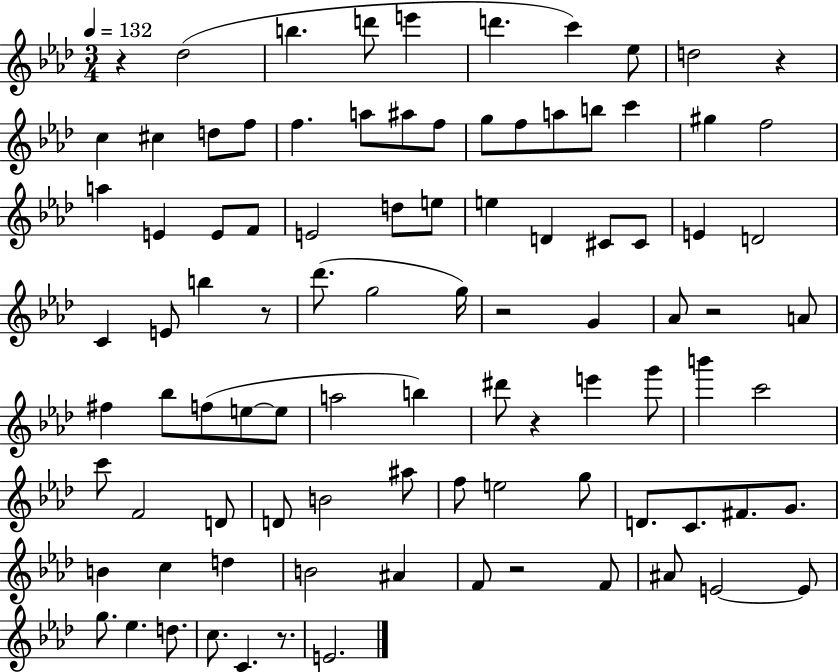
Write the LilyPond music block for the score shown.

{
  \clef treble
  \numericTimeSignature
  \time 3/4
  \key aes \major
  \tempo 4 = 132
  r4 des''2( | b''4. d'''8 e'''4 | d'''4. c'''4) ees''8 | d''2 r4 | \break c''4 cis''4 d''8 f''8 | f''4. a''8 ais''8 f''8 | g''8 f''8 a''8 b''8 c'''4 | gis''4 f''2 | \break a''4 e'4 e'8 f'8 | e'2 d''8 e''8 | e''4 d'4 cis'8 cis'8 | e'4 d'2 | \break c'4 e'8 b''4 r8 | des'''8.( g''2 g''16) | r2 g'4 | aes'8 r2 a'8 | \break fis''4 bes''8 f''8( e''8~ e''8 | a''2 b''4) | dis'''8 r4 e'''4 g'''8 | b'''4 c'''2 | \break c'''8 f'2 d'8 | d'8 b'2 ais''8 | f''8 e''2 g''8 | d'8. c'8. fis'8. g'8. | \break b'4 c''4 d''4 | b'2 ais'4 | f'8 r2 f'8 | ais'8 e'2~ e'8 | \break g''8. ees''4. d''8. | c''8. c'4. r8. | e'2. | \bar "|."
}